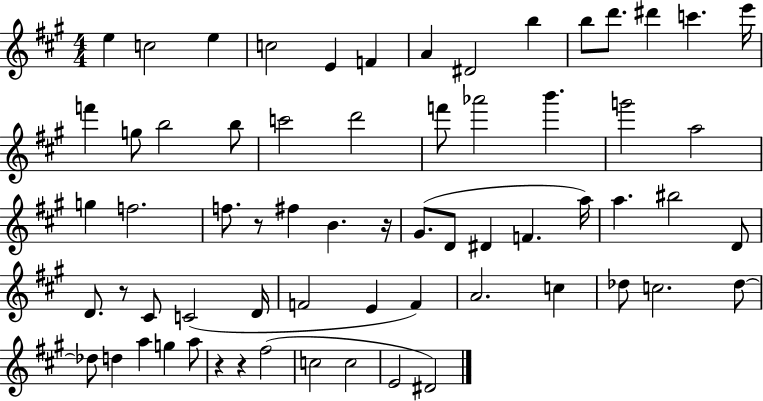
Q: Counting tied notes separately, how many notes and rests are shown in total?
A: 65